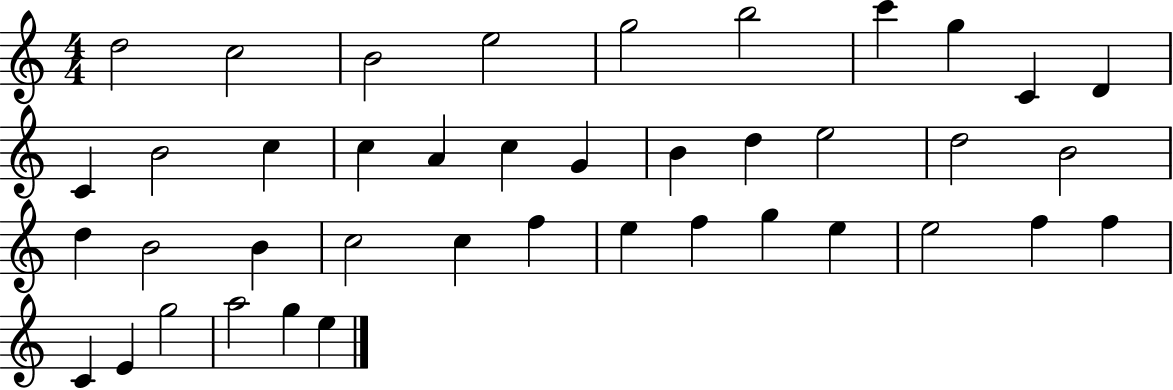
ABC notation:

X:1
T:
M:4/4
L:1/8
K:C
d4 c4 | B4 e4 | g4 b4 | c'2 g2 C2 D2 |
C2 B4 c2 | c2 A2 c2 G2 | B2 d2 e4 | d4 B4 |
d2 B4 B2 | c4 c2 f2 | e2 f2 g2 e2 | e4 f2 f2 |
C2 E2 g4 | a4 g2 e2 |]